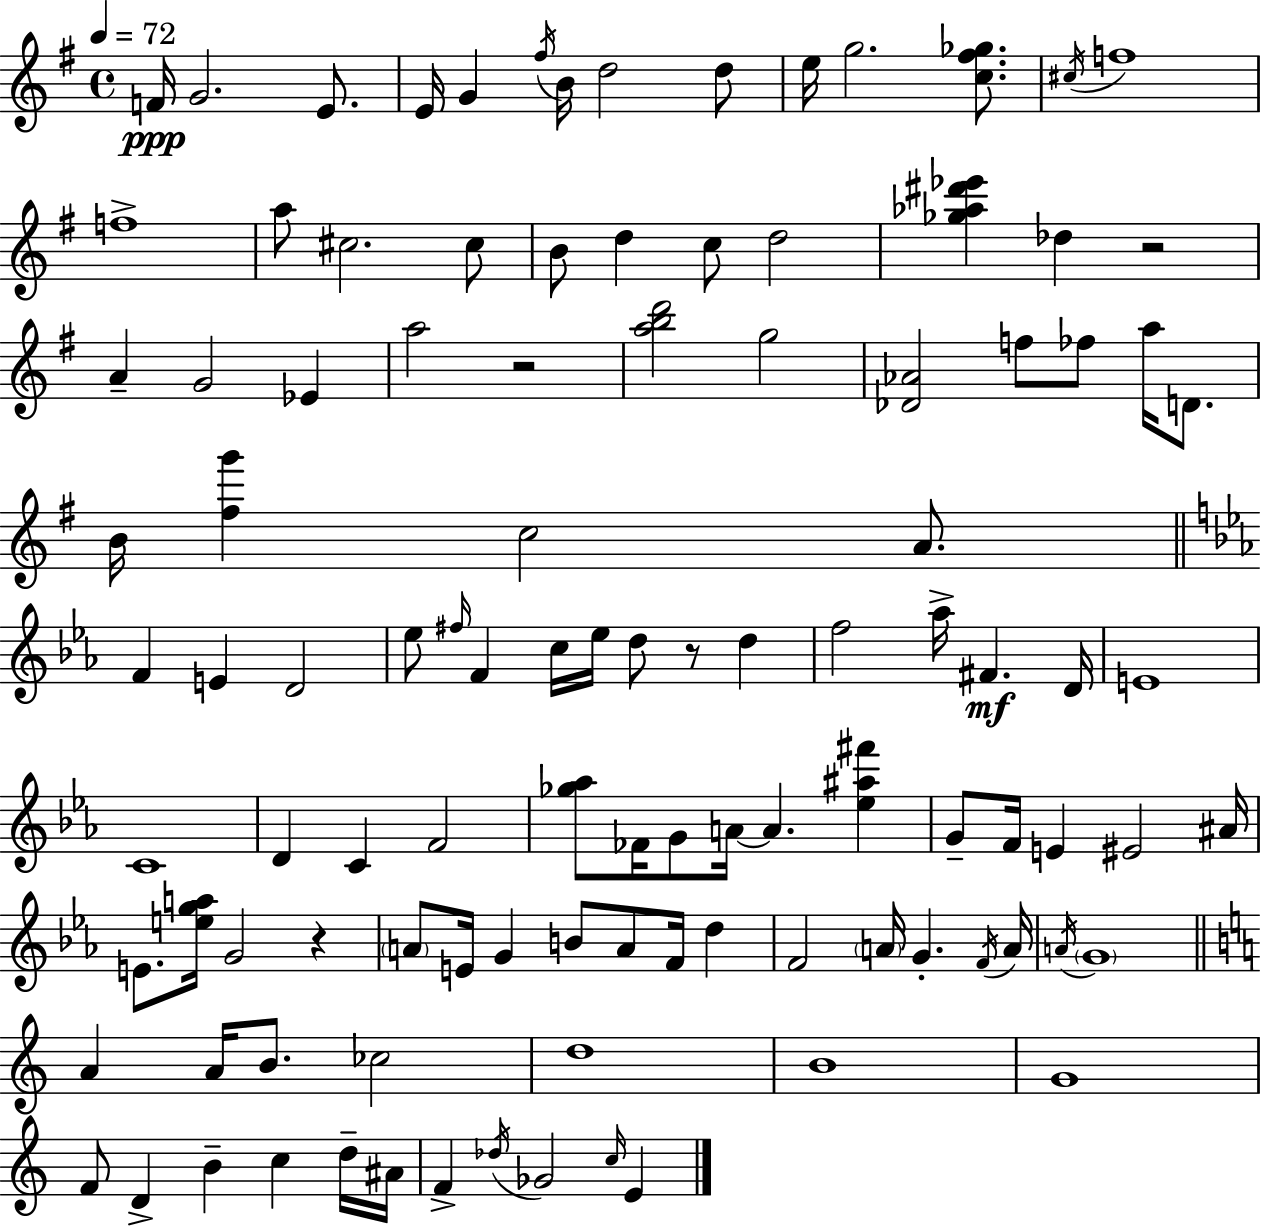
{
  \clef treble
  \time 4/4
  \defaultTimeSignature
  \key g \major
  \tempo 4 = 72
  f'16\ppp g'2. e'8. | e'16 g'4 \acciaccatura { fis''16 } b'16 d''2 d''8 | e''16 g''2. <c'' fis'' ges''>8. | \acciaccatura { cis''16 } f''1 | \break f''1-> | a''8 cis''2. cis''8 | b'8 d''4 c''8 d''2 | <ges'' aes'' dis''' ees'''>4 des''4 r2 | \break a'4-- g'2 ees'4 | a''2 r2 | <a'' b'' d'''>2 g''2 | <des' aes'>2 f''8 fes''8 a''16 d'8. | \break b'16 <fis'' g'''>4 c''2 a'8. | \bar "||" \break \key c \minor f'4 e'4 d'2 | ees''8 \grace { fis''16 } f'4 c''16 ees''16 d''8 r8 d''4 | f''2 aes''16-> fis'4.\mf d'16 | e'1 | \break c'1 | d'4 c'4 f'2 | <ges'' aes''>8 fes'16 g'8 a'16~ a'4. <ees'' ais'' fis'''>4 | g'8-- f'16 e'4 eis'2 ais'16 | \break e'8. <e'' g'' a''>16 g'2 r4 | \parenthesize a'8 e'16 g'4 b'8 a'8 f'16 d''4 | f'2 \parenthesize a'16 g'4.-. \acciaccatura { f'16 } a'16 | \acciaccatura { a'16 } \parenthesize g'1 | \break \bar "||" \break \key c \major a'4 a'16 b'8. ces''2 | d''1 | b'1 | g'1 | \break f'8 d'4-> b'4-- c''4 d''16-- ais'16 | f'4-> \acciaccatura { des''16 } ges'2 \grace { c''16 } e'4 | \bar "|."
}